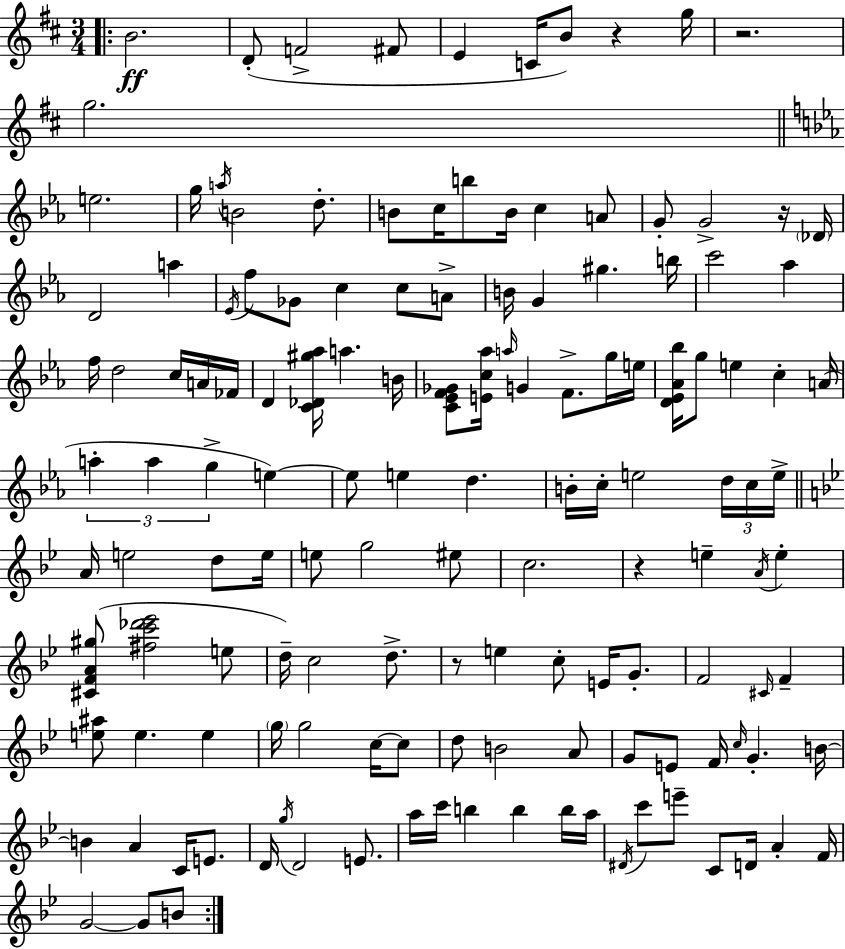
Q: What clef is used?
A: treble